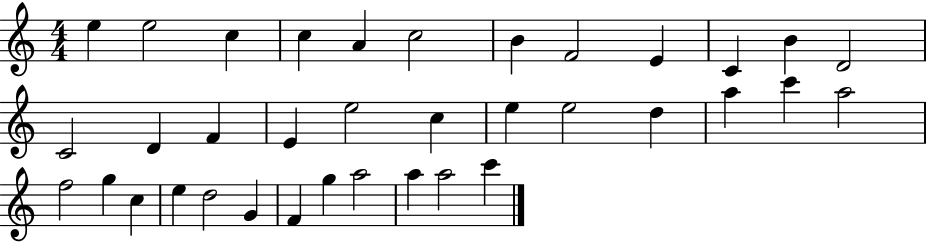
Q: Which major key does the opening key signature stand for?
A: C major